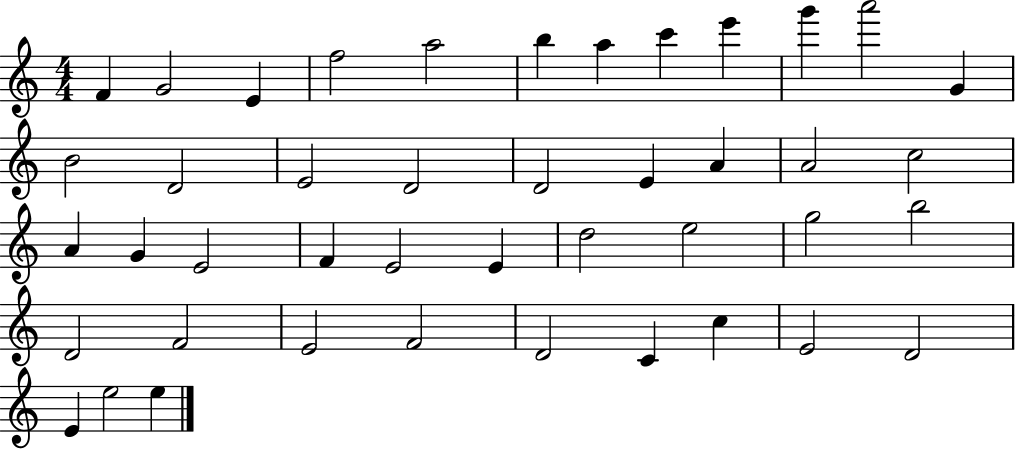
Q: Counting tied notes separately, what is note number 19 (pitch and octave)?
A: A4